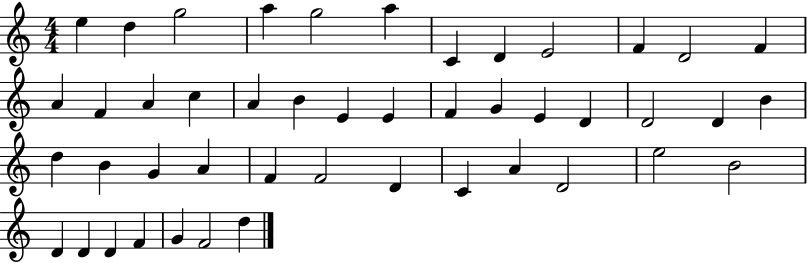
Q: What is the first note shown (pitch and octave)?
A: E5